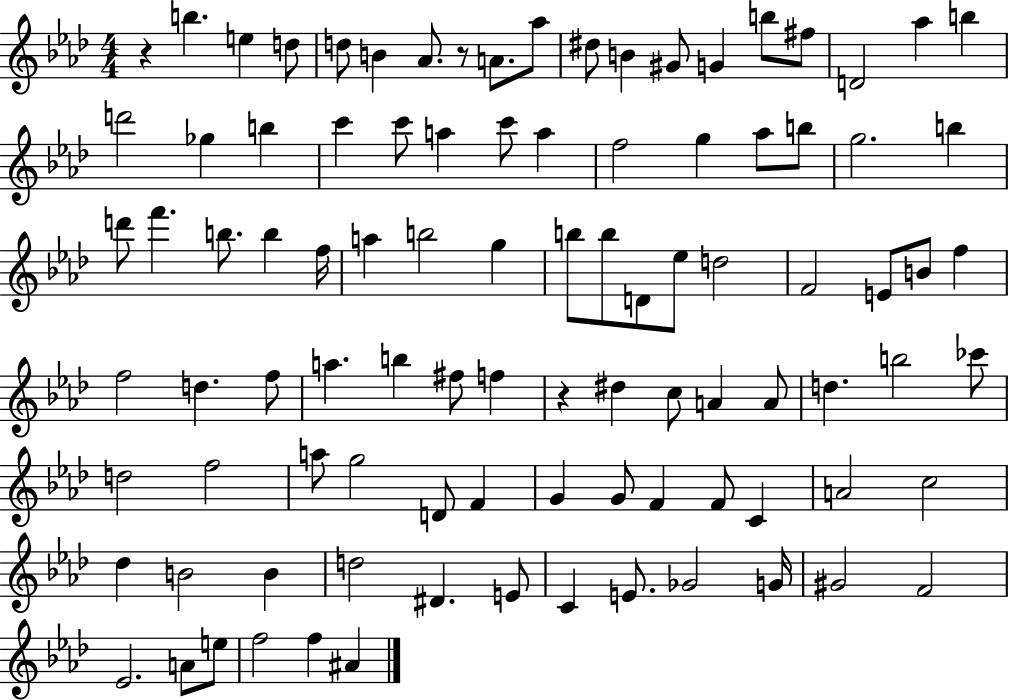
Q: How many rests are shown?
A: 3